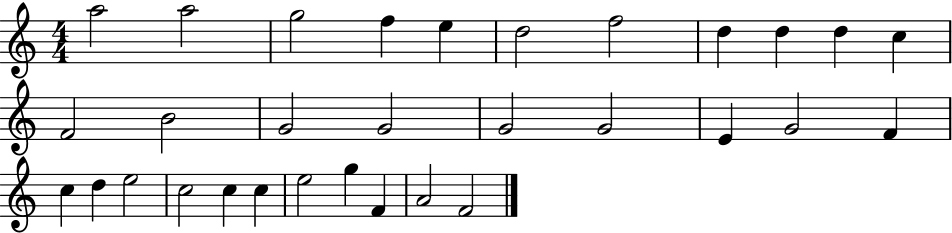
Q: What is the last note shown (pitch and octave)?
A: F4